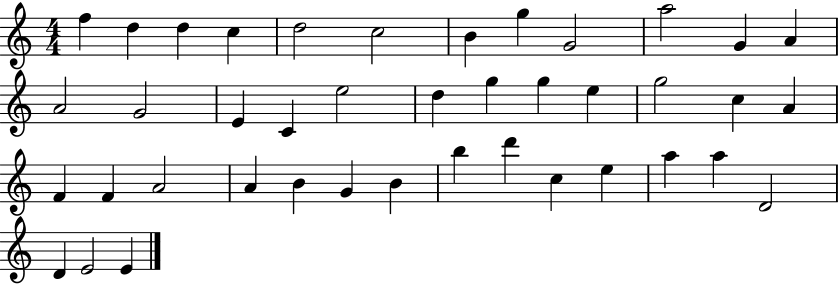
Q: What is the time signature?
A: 4/4